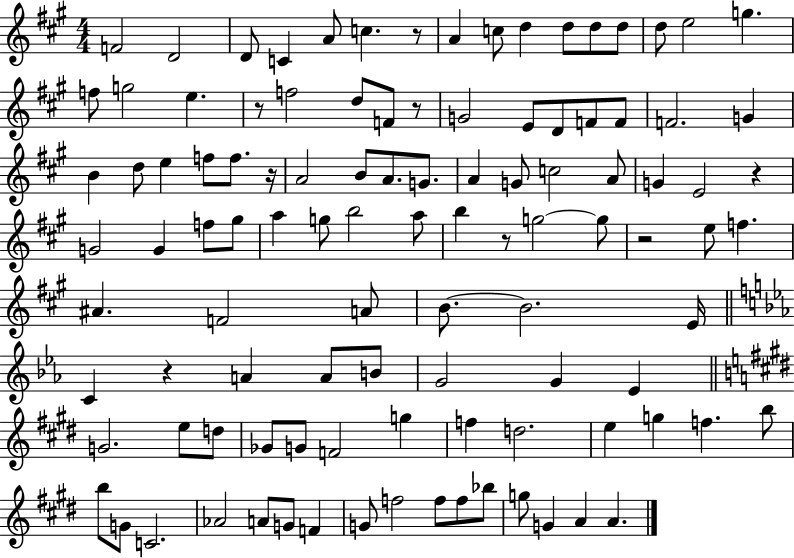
F4/h D4/h D4/e C4/q A4/e C5/q. R/e A4/q C5/e D5/q D5/e D5/e D5/e D5/e E5/h G5/q. F5/e G5/h E5/q. R/e F5/h D5/e F4/e R/e G4/h E4/e D4/e F4/e F4/e F4/h. G4/q B4/q D5/e E5/q F5/e F5/e. R/s A4/h B4/e A4/e. G4/e. A4/q G4/e C5/h A4/e G4/q E4/h R/q G4/h G4/q F5/e G#5/e A5/q G5/e B5/h A5/e B5/q R/e G5/h G5/e R/h E5/e F5/q. A#4/q. F4/h A4/e B4/e. B4/h. E4/s C4/q R/q A4/q A4/e B4/e G4/h G4/q Eb4/q G4/h. E5/e D5/e Gb4/e G4/e F4/h G5/q F5/q D5/h. E5/q G5/q F5/q. B5/e B5/e G4/e C4/h. Ab4/h A4/e G4/e F4/q G4/e F5/h F5/e F5/e Bb5/e G5/e G4/q A4/q A4/q.